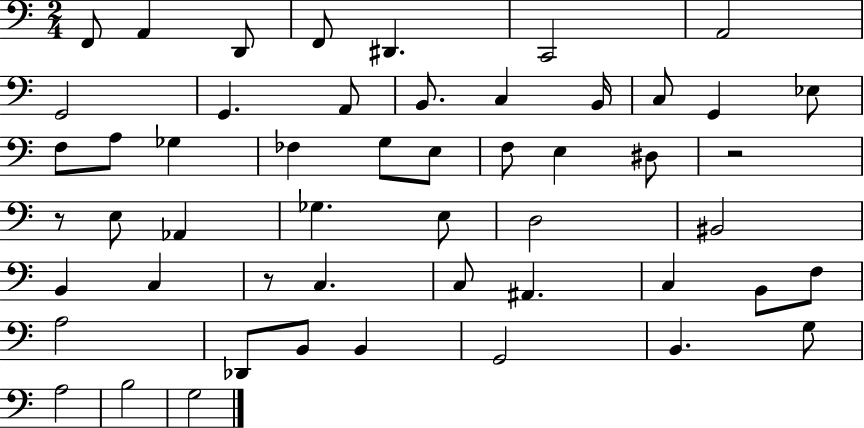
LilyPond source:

{
  \clef bass
  \numericTimeSignature
  \time 2/4
  \key c \major
  f,8 a,4 d,8 | f,8 dis,4. | c,2 | a,2 | \break g,2 | g,4. a,8 | b,8. c4 b,16 | c8 g,4 ees8 | \break f8 a8 ges4 | fes4 g8 e8 | f8 e4 dis8 | r2 | \break r8 e8 aes,4 | ges4. e8 | d2 | bis,2 | \break b,4 c4 | r8 c4. | c8 ais,4. | c4 b,8 f8 | \break a2 | des,8 b,8 b,4 | g,2 | b,4. g8 | \break a2 | b2 | g2 | \bar "|."
}